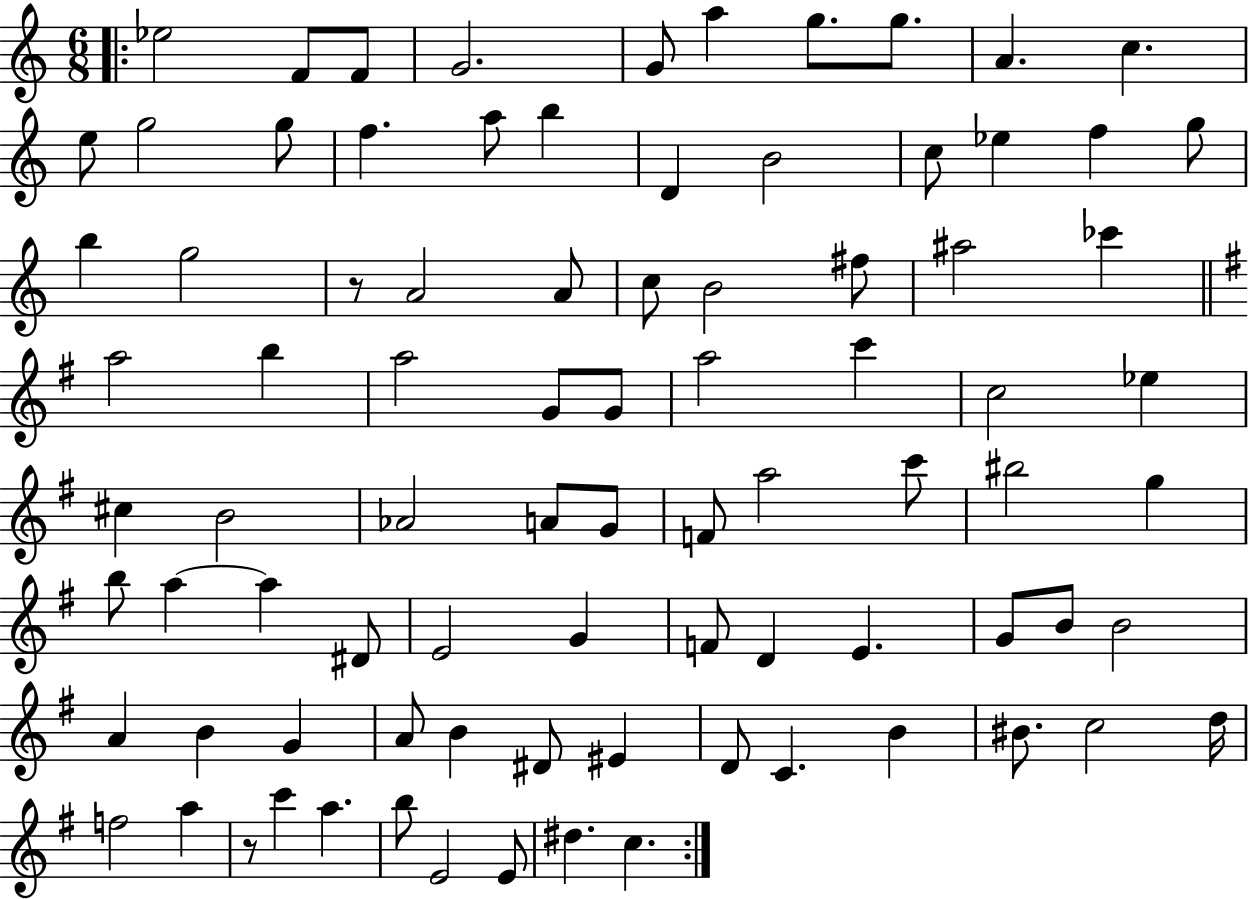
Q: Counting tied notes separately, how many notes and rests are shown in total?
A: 86